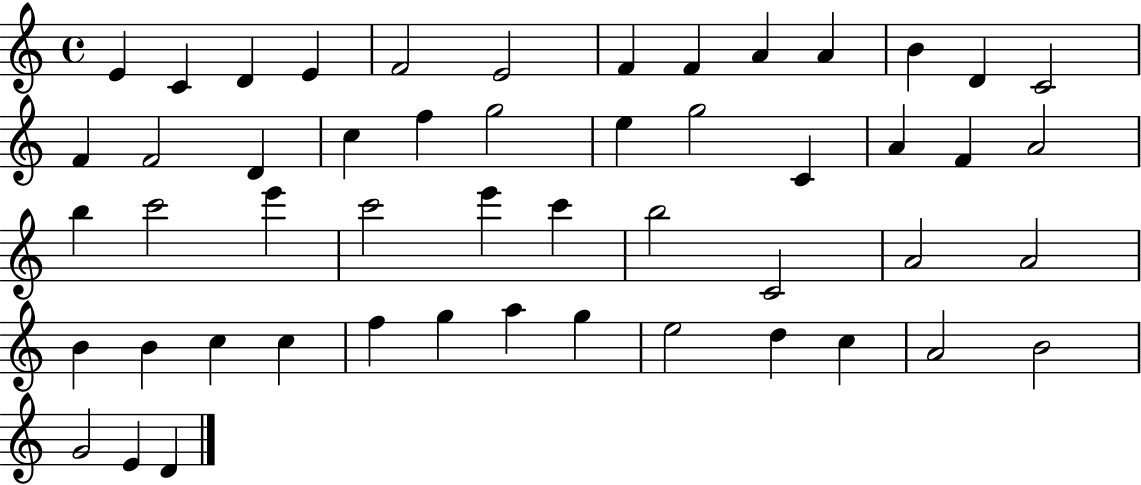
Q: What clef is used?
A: treble